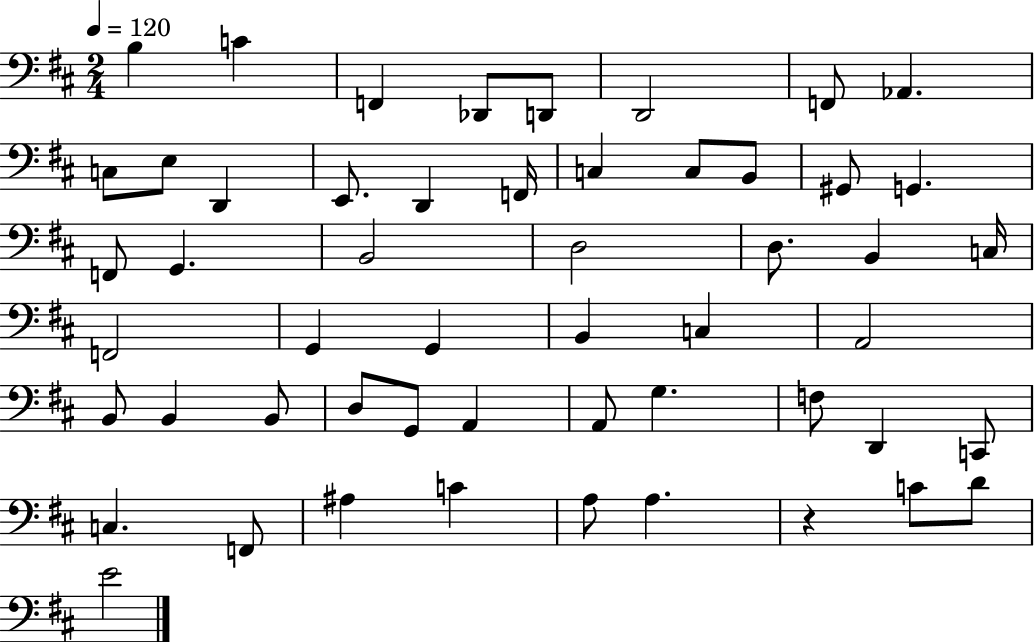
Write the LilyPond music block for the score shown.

{
  \clef bass
  \numericTimeSignature
  \time 2/4
  \key d \major
  \tempo 4 = 120
  b4 c'4 | f,4 des,8 d,8 | d,2 | f,8 aes,4. | \break c8 e8 d,4 | e,8. d,4 f,16 | c4 c8 b,8 | gis,8 g,4. | \break f,8 g,4. | b,2 | d2 | d8. b,4 c16 | \break f,2 | g,4 g,4 | b,4 c4 | a,2 | \break b,8 b,4 b,8 | d8 g,8 a,4 | a,8 g4. | f8 d,4 c,8 | \break c4. f,8 | ais4 c'4 | a8 a4. | r4 c'8 d'8 | \break e'2 | \bar "|."
}